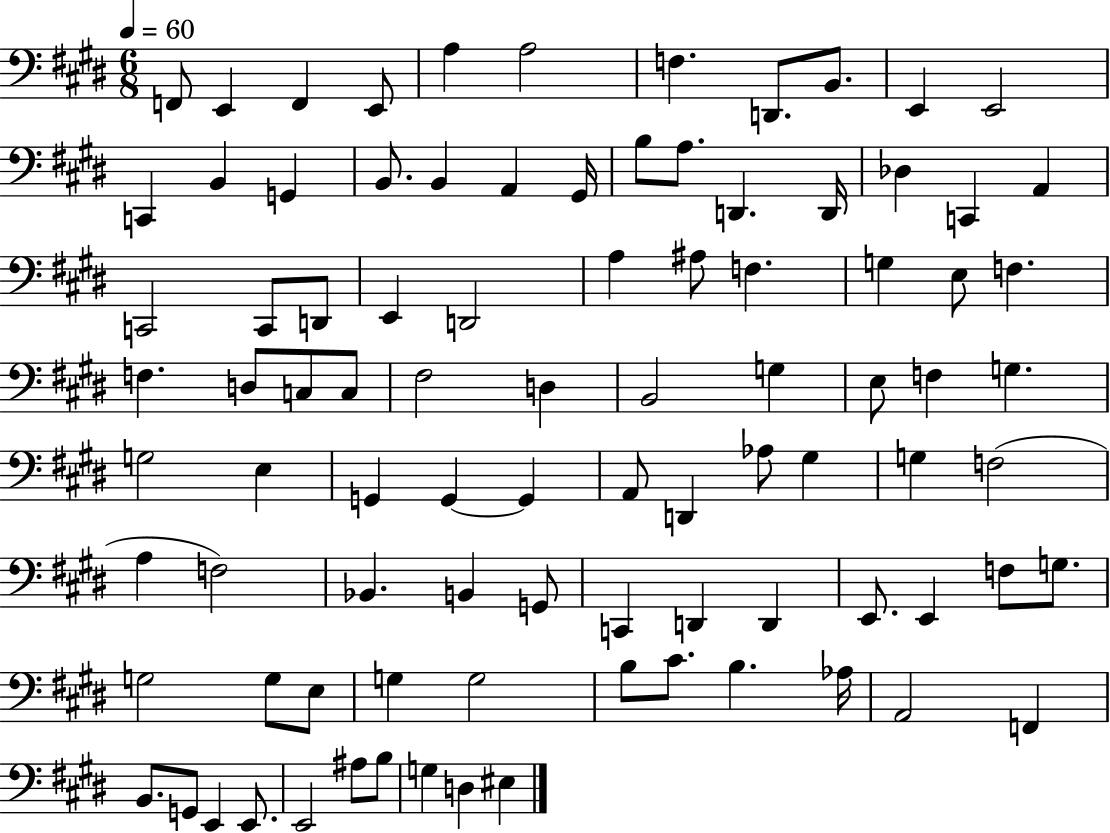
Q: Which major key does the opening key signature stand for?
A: E major